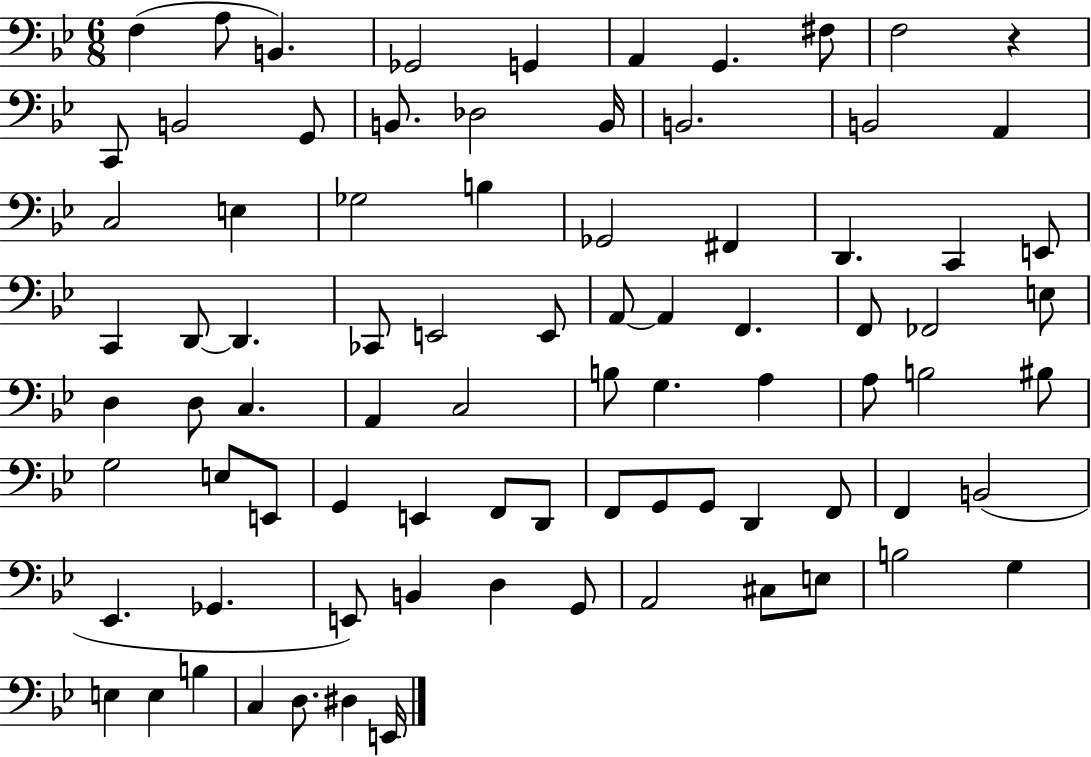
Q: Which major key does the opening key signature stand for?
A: Bb major